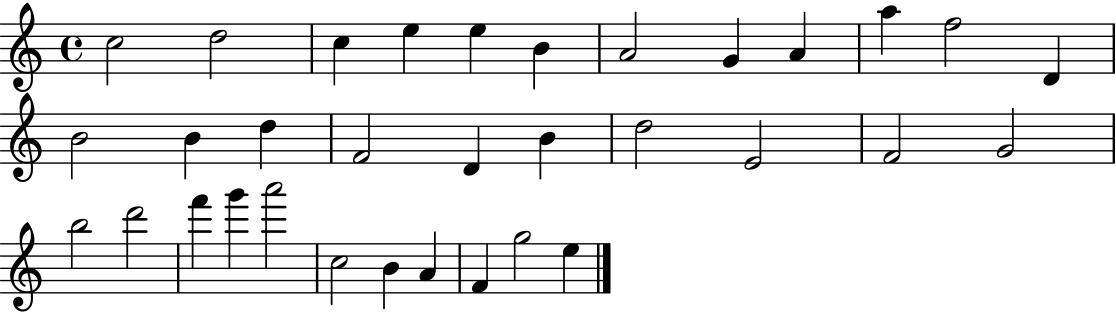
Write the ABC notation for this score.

X:1
T:
M:C
L:1/8
K:C
c4 d4 | c2 e2 e2 B2 | A4 G2 A2 | a2 f4 D2 |
B4 B2 d2 | F4 D2 B2 | d4 E4 | F4 G4 |
b4 d'4 | f'2 g'2 a'4 | c4 B2 A2 | F2 g4 e2 |]